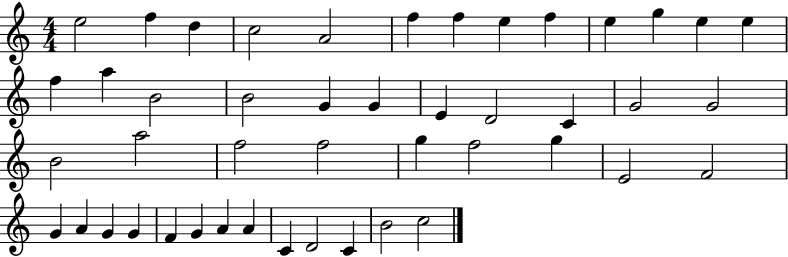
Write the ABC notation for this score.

X:1
T:
M:4/4
L:1/8
K:C
e4 f2 d2 | c4 A4 | f2 f2 e2 f2 | e2 g2 e2 e2 |
f2 a2 B4 | B4 G2 G2 | E2 D4 C2 | G4 G4 |
B4 a4 | f4 f4 | g2 f4 g2 | E4 F4 |
G2 A2 G2 G2 | F2 G2 A2 A2 | C2 D4 C2 | B4 c4 |]